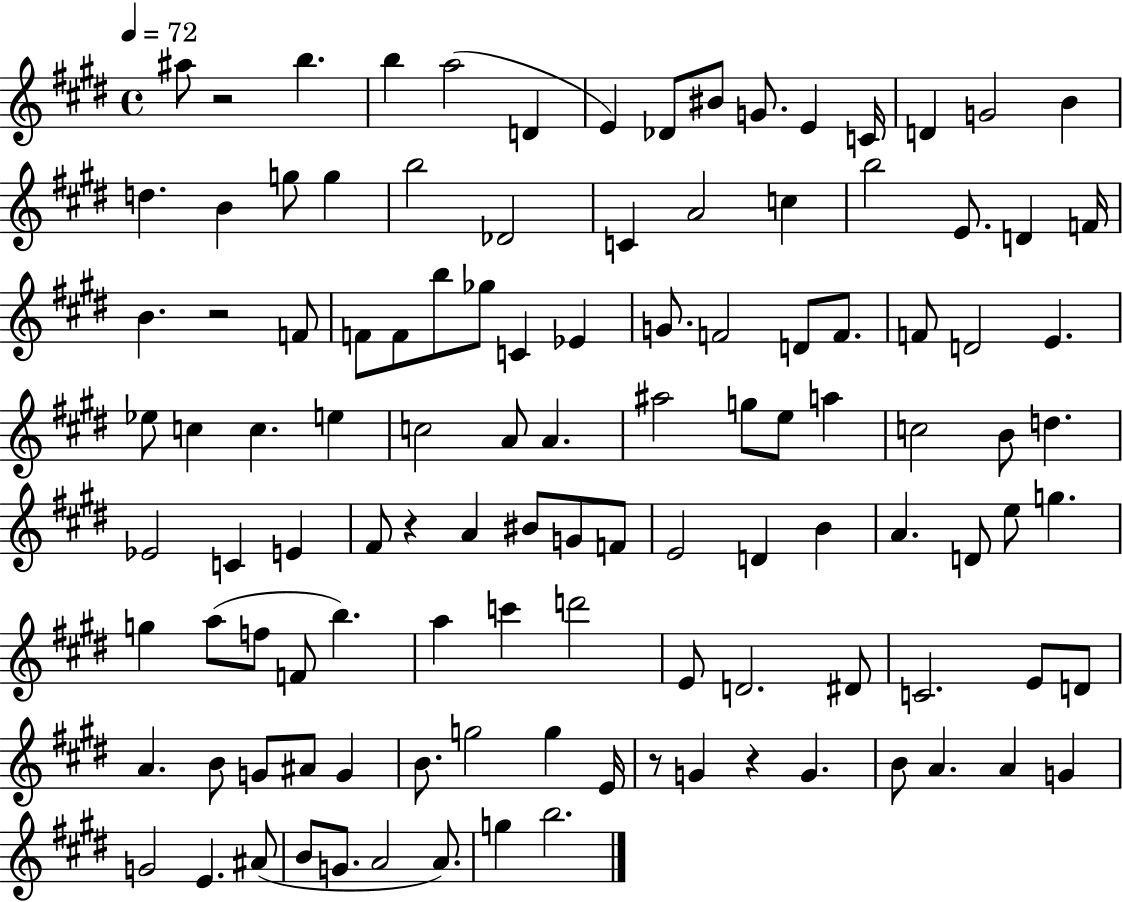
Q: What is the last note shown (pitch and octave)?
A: B5